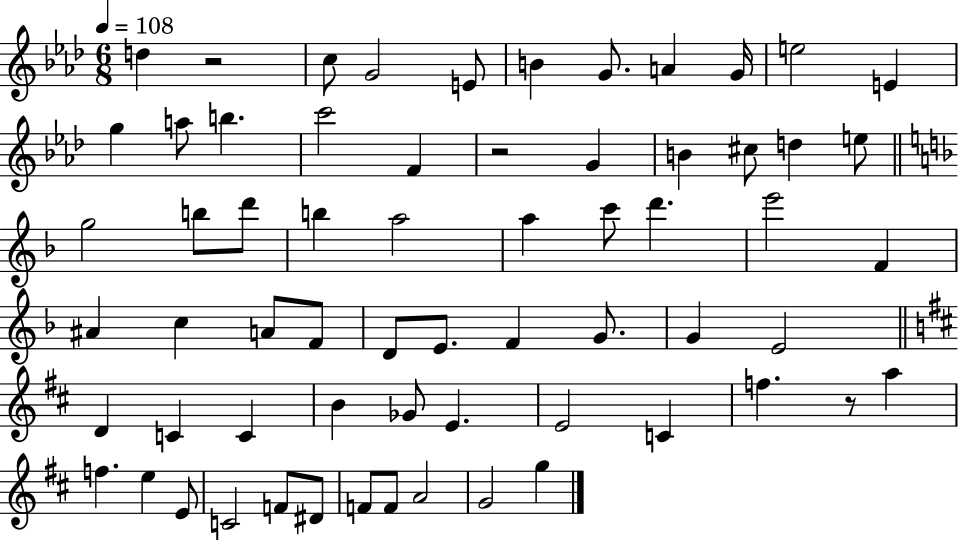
X:1
T:
M:6/8
L:1/8
Q:1/4=108
K:Ab
=d2 z4 | c G4 =E | =B2 G3/2 =A2 G/2 | =e4 =E2 |
g2 =a =b3 | c'4 F2 | z4 G2 | =B2 ^c =d2 =e ||
K:F
g4 =b d' | =b2 a4 | a2 c' d'3 | e'4 F2 |
^A2 c2 =A F | D E3/2 F2 G3/2 | G2 E4 ||
K:D
D2 =C2 =C2 | B2 _G E3 | E4 =C2 | =f3 z a2 |
=f3 e2 E | =C4 =F ^D | =F =F A4 | G4 g2 |]